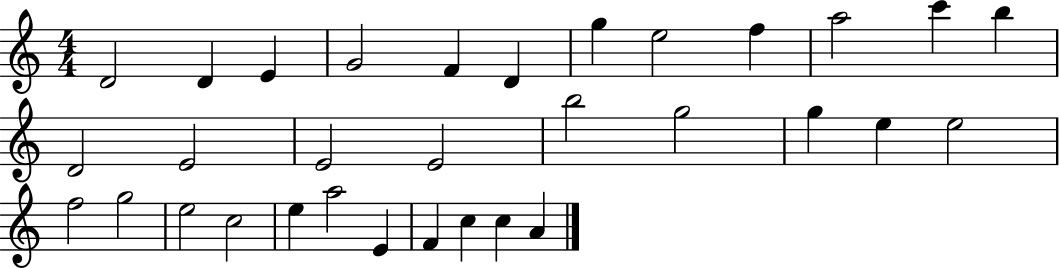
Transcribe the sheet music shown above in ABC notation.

X:1
T:
M:4/4
L:1/8
K:C
D4 D2 E2 | G4 F2 D2 | g2 e4 f2 | a4 c'2 b2 |
D4 E4 | E4 E4 | b4 g4 | g2 e2 e4 |
f4 g4 | e4 c4 | e2 a4 E2 | F2 c2 c2 A2 |]